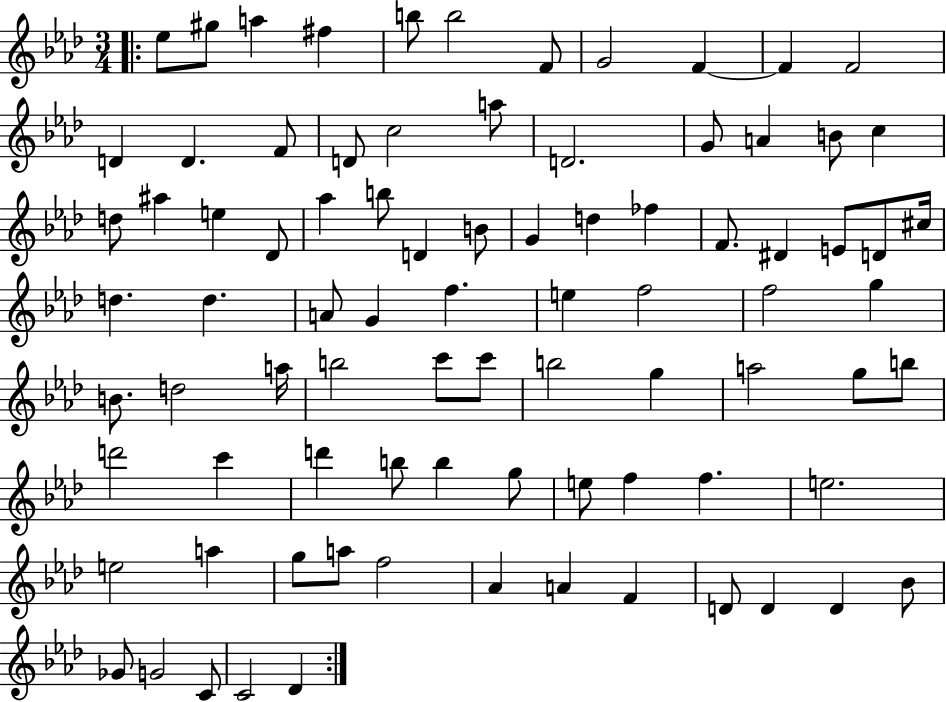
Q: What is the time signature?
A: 3/4